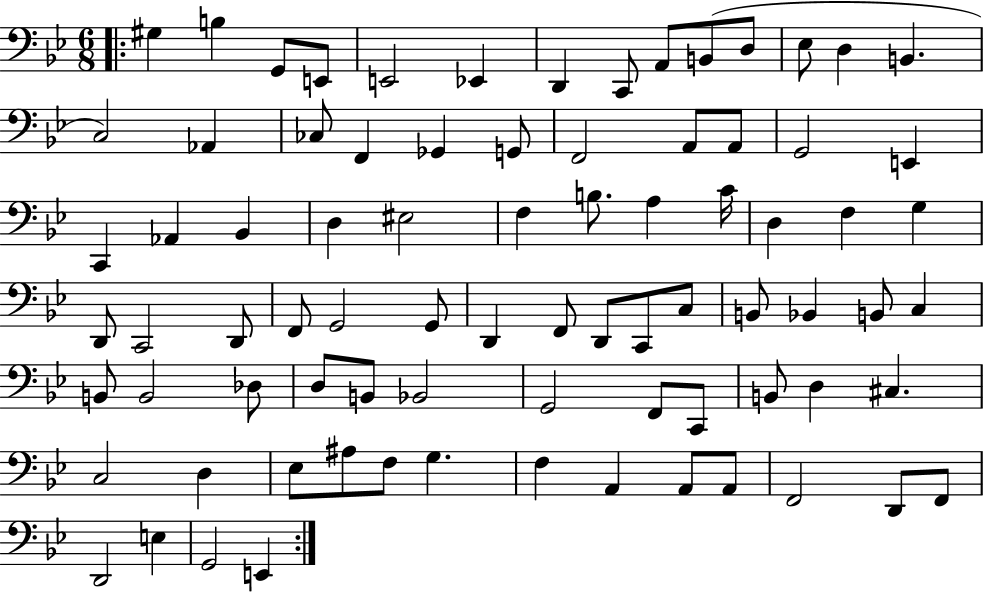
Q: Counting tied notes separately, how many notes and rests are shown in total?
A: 81